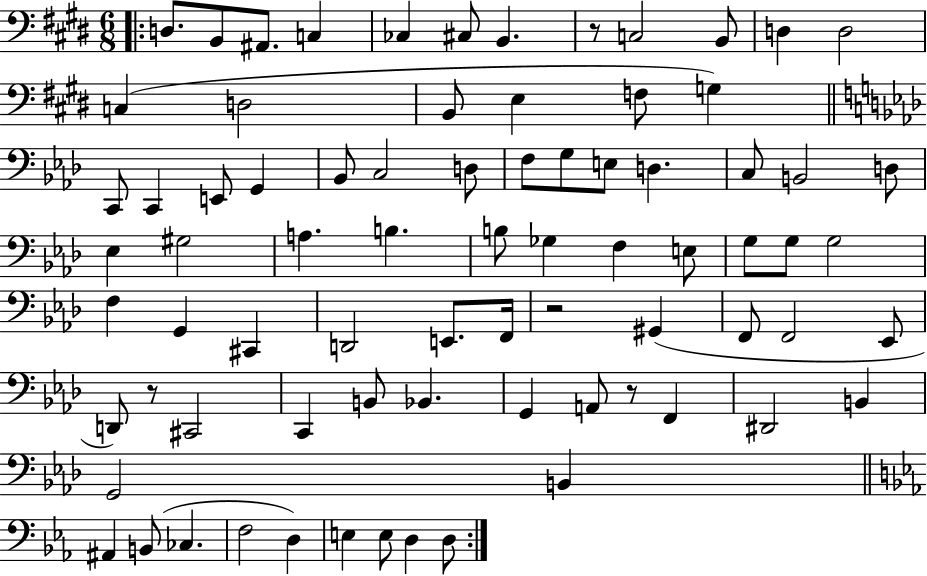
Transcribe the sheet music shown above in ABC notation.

X:1
T:
M:6/8
L:1/8
K:E clef=bass
|: =D,3/2 B,, ^A,,3/2 =C,2 | _C,2 ^C, B,,3 | z =C,4 B,, | =D,2 =D,4 |
(=C,2 =D,4 | B,, E,2 =F, =G,2) ||
K:Fm clef=bass
C,, C,,2 =E,, G,,2 | B,, C,4 =D, | F, G, =E, =D,3 | C, =B,,4 =D, |
E,2 ^G,4 | =A,3 =B,3 | =B, _G,2 F,2 =E, | G, G, G,4 |
F,2 G,,2 ^C,,2 | =D,,4 =E,,3/2 F,,/2 | z4 (^G,,2 | F,, F,,4 E,, |
=D,,) z ^C,,4 | C,,2 =B,, _B,,3 | G,,2 =A,, z F,,2 | ^D,,4 =B,,2 |
G,,4 =B,,2 ||
K:Eb clef=bass
^A,,2 (=B,, _C,3 | F,4 D,2) | =E,2 =E, D,2 D, :|